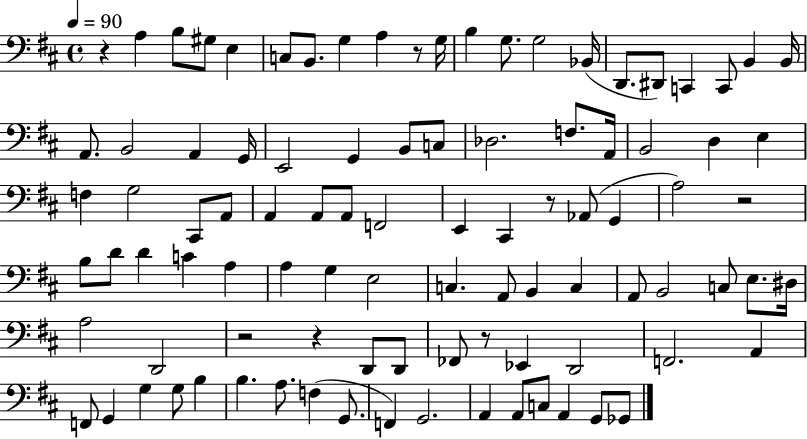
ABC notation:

X:1
T:
M:C
L:1/8
Q:1/4=90
K:D clef=bass
z2 A,2 B, ^G, E,2 | =C, B,,3/2 G,2 A,2 z G,/2 | B,2 G,3/2 G,4 (_B,,/2 | D,,3/2 ^D,,) =C,,2 =C,, B,,2 B,,/2 |
A,,3/2 B,,4 A,,2 G,,/2 | E,,4 G,,2 B,, =C, | _D,6 =F,3/2 A,,/2 | B,,4 D,2 E,2 |
=F,2 G,4 C,, A,, | A,,2 A,, A,, =F,,4 | E,,2 C,,2 z (_A,, G,,2 | A,4) z4 |
B, D D2 =C2 A,2 | A,2 G,2 E,4 | =C,3 A,, B,,2 =C,2 | A,, B,,4 =C, E,3/2 ^D,/2 |
A,4 D,,4 | z4 z2 D,, D,, | _F,, z _E,,2 D,,4 | =F,,6 A,,2 |
=F,, G,,2 G,2 G, B,2 | B,3 A,3/2 (=F,2 G,,3/2 | =F,,2) G,,6 | A,,2 A,, =C, A,,2 G,, _G,, |]